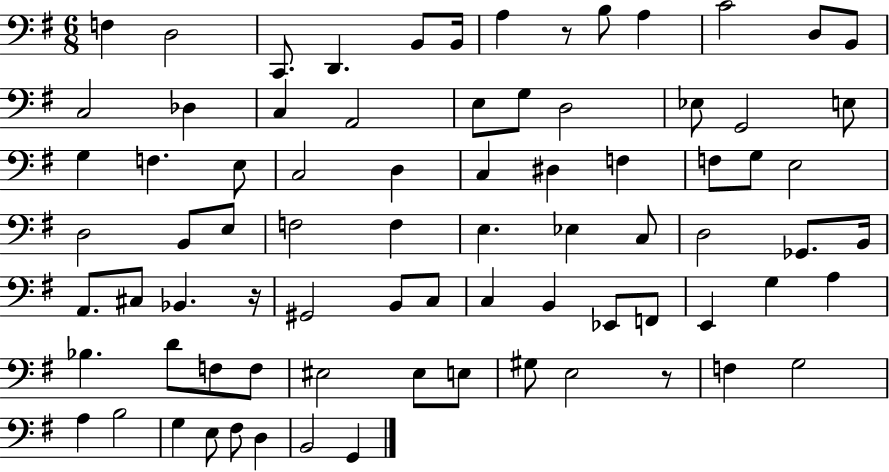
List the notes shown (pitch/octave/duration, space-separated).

F3/q D3/h C2/e. D2/q. B2/e B2/s A3/q R/e B3/e A3/q C4/h D3/e B2/e C3/h Db3/q C3/q A2/h E3/e G3/e D3/h Eb3/e G2/h E3/e G3/q F3/q. E3/e C3/h D3/q C3/q D#3/q F3/q F3/e G3/e E3/h D3/h B2/e E3/e F3/h F3/q E3/q. Eb3/q C3/e D3/h Gb2/e. B2/s A2/e. C#3/e Bb2/q. R/s G#2/h B2/e C3/e C3/q B2/q Eb2/e F2/e E2/q G3/q A3/q Bb3/q. D4/e F3/e F3/e E#3/h E#3/e E3/e G#3/e E3/h R/e F3/q G3/h A3/q B3/h G3/q E3/e F#3/e D3/q B2/h G2/q